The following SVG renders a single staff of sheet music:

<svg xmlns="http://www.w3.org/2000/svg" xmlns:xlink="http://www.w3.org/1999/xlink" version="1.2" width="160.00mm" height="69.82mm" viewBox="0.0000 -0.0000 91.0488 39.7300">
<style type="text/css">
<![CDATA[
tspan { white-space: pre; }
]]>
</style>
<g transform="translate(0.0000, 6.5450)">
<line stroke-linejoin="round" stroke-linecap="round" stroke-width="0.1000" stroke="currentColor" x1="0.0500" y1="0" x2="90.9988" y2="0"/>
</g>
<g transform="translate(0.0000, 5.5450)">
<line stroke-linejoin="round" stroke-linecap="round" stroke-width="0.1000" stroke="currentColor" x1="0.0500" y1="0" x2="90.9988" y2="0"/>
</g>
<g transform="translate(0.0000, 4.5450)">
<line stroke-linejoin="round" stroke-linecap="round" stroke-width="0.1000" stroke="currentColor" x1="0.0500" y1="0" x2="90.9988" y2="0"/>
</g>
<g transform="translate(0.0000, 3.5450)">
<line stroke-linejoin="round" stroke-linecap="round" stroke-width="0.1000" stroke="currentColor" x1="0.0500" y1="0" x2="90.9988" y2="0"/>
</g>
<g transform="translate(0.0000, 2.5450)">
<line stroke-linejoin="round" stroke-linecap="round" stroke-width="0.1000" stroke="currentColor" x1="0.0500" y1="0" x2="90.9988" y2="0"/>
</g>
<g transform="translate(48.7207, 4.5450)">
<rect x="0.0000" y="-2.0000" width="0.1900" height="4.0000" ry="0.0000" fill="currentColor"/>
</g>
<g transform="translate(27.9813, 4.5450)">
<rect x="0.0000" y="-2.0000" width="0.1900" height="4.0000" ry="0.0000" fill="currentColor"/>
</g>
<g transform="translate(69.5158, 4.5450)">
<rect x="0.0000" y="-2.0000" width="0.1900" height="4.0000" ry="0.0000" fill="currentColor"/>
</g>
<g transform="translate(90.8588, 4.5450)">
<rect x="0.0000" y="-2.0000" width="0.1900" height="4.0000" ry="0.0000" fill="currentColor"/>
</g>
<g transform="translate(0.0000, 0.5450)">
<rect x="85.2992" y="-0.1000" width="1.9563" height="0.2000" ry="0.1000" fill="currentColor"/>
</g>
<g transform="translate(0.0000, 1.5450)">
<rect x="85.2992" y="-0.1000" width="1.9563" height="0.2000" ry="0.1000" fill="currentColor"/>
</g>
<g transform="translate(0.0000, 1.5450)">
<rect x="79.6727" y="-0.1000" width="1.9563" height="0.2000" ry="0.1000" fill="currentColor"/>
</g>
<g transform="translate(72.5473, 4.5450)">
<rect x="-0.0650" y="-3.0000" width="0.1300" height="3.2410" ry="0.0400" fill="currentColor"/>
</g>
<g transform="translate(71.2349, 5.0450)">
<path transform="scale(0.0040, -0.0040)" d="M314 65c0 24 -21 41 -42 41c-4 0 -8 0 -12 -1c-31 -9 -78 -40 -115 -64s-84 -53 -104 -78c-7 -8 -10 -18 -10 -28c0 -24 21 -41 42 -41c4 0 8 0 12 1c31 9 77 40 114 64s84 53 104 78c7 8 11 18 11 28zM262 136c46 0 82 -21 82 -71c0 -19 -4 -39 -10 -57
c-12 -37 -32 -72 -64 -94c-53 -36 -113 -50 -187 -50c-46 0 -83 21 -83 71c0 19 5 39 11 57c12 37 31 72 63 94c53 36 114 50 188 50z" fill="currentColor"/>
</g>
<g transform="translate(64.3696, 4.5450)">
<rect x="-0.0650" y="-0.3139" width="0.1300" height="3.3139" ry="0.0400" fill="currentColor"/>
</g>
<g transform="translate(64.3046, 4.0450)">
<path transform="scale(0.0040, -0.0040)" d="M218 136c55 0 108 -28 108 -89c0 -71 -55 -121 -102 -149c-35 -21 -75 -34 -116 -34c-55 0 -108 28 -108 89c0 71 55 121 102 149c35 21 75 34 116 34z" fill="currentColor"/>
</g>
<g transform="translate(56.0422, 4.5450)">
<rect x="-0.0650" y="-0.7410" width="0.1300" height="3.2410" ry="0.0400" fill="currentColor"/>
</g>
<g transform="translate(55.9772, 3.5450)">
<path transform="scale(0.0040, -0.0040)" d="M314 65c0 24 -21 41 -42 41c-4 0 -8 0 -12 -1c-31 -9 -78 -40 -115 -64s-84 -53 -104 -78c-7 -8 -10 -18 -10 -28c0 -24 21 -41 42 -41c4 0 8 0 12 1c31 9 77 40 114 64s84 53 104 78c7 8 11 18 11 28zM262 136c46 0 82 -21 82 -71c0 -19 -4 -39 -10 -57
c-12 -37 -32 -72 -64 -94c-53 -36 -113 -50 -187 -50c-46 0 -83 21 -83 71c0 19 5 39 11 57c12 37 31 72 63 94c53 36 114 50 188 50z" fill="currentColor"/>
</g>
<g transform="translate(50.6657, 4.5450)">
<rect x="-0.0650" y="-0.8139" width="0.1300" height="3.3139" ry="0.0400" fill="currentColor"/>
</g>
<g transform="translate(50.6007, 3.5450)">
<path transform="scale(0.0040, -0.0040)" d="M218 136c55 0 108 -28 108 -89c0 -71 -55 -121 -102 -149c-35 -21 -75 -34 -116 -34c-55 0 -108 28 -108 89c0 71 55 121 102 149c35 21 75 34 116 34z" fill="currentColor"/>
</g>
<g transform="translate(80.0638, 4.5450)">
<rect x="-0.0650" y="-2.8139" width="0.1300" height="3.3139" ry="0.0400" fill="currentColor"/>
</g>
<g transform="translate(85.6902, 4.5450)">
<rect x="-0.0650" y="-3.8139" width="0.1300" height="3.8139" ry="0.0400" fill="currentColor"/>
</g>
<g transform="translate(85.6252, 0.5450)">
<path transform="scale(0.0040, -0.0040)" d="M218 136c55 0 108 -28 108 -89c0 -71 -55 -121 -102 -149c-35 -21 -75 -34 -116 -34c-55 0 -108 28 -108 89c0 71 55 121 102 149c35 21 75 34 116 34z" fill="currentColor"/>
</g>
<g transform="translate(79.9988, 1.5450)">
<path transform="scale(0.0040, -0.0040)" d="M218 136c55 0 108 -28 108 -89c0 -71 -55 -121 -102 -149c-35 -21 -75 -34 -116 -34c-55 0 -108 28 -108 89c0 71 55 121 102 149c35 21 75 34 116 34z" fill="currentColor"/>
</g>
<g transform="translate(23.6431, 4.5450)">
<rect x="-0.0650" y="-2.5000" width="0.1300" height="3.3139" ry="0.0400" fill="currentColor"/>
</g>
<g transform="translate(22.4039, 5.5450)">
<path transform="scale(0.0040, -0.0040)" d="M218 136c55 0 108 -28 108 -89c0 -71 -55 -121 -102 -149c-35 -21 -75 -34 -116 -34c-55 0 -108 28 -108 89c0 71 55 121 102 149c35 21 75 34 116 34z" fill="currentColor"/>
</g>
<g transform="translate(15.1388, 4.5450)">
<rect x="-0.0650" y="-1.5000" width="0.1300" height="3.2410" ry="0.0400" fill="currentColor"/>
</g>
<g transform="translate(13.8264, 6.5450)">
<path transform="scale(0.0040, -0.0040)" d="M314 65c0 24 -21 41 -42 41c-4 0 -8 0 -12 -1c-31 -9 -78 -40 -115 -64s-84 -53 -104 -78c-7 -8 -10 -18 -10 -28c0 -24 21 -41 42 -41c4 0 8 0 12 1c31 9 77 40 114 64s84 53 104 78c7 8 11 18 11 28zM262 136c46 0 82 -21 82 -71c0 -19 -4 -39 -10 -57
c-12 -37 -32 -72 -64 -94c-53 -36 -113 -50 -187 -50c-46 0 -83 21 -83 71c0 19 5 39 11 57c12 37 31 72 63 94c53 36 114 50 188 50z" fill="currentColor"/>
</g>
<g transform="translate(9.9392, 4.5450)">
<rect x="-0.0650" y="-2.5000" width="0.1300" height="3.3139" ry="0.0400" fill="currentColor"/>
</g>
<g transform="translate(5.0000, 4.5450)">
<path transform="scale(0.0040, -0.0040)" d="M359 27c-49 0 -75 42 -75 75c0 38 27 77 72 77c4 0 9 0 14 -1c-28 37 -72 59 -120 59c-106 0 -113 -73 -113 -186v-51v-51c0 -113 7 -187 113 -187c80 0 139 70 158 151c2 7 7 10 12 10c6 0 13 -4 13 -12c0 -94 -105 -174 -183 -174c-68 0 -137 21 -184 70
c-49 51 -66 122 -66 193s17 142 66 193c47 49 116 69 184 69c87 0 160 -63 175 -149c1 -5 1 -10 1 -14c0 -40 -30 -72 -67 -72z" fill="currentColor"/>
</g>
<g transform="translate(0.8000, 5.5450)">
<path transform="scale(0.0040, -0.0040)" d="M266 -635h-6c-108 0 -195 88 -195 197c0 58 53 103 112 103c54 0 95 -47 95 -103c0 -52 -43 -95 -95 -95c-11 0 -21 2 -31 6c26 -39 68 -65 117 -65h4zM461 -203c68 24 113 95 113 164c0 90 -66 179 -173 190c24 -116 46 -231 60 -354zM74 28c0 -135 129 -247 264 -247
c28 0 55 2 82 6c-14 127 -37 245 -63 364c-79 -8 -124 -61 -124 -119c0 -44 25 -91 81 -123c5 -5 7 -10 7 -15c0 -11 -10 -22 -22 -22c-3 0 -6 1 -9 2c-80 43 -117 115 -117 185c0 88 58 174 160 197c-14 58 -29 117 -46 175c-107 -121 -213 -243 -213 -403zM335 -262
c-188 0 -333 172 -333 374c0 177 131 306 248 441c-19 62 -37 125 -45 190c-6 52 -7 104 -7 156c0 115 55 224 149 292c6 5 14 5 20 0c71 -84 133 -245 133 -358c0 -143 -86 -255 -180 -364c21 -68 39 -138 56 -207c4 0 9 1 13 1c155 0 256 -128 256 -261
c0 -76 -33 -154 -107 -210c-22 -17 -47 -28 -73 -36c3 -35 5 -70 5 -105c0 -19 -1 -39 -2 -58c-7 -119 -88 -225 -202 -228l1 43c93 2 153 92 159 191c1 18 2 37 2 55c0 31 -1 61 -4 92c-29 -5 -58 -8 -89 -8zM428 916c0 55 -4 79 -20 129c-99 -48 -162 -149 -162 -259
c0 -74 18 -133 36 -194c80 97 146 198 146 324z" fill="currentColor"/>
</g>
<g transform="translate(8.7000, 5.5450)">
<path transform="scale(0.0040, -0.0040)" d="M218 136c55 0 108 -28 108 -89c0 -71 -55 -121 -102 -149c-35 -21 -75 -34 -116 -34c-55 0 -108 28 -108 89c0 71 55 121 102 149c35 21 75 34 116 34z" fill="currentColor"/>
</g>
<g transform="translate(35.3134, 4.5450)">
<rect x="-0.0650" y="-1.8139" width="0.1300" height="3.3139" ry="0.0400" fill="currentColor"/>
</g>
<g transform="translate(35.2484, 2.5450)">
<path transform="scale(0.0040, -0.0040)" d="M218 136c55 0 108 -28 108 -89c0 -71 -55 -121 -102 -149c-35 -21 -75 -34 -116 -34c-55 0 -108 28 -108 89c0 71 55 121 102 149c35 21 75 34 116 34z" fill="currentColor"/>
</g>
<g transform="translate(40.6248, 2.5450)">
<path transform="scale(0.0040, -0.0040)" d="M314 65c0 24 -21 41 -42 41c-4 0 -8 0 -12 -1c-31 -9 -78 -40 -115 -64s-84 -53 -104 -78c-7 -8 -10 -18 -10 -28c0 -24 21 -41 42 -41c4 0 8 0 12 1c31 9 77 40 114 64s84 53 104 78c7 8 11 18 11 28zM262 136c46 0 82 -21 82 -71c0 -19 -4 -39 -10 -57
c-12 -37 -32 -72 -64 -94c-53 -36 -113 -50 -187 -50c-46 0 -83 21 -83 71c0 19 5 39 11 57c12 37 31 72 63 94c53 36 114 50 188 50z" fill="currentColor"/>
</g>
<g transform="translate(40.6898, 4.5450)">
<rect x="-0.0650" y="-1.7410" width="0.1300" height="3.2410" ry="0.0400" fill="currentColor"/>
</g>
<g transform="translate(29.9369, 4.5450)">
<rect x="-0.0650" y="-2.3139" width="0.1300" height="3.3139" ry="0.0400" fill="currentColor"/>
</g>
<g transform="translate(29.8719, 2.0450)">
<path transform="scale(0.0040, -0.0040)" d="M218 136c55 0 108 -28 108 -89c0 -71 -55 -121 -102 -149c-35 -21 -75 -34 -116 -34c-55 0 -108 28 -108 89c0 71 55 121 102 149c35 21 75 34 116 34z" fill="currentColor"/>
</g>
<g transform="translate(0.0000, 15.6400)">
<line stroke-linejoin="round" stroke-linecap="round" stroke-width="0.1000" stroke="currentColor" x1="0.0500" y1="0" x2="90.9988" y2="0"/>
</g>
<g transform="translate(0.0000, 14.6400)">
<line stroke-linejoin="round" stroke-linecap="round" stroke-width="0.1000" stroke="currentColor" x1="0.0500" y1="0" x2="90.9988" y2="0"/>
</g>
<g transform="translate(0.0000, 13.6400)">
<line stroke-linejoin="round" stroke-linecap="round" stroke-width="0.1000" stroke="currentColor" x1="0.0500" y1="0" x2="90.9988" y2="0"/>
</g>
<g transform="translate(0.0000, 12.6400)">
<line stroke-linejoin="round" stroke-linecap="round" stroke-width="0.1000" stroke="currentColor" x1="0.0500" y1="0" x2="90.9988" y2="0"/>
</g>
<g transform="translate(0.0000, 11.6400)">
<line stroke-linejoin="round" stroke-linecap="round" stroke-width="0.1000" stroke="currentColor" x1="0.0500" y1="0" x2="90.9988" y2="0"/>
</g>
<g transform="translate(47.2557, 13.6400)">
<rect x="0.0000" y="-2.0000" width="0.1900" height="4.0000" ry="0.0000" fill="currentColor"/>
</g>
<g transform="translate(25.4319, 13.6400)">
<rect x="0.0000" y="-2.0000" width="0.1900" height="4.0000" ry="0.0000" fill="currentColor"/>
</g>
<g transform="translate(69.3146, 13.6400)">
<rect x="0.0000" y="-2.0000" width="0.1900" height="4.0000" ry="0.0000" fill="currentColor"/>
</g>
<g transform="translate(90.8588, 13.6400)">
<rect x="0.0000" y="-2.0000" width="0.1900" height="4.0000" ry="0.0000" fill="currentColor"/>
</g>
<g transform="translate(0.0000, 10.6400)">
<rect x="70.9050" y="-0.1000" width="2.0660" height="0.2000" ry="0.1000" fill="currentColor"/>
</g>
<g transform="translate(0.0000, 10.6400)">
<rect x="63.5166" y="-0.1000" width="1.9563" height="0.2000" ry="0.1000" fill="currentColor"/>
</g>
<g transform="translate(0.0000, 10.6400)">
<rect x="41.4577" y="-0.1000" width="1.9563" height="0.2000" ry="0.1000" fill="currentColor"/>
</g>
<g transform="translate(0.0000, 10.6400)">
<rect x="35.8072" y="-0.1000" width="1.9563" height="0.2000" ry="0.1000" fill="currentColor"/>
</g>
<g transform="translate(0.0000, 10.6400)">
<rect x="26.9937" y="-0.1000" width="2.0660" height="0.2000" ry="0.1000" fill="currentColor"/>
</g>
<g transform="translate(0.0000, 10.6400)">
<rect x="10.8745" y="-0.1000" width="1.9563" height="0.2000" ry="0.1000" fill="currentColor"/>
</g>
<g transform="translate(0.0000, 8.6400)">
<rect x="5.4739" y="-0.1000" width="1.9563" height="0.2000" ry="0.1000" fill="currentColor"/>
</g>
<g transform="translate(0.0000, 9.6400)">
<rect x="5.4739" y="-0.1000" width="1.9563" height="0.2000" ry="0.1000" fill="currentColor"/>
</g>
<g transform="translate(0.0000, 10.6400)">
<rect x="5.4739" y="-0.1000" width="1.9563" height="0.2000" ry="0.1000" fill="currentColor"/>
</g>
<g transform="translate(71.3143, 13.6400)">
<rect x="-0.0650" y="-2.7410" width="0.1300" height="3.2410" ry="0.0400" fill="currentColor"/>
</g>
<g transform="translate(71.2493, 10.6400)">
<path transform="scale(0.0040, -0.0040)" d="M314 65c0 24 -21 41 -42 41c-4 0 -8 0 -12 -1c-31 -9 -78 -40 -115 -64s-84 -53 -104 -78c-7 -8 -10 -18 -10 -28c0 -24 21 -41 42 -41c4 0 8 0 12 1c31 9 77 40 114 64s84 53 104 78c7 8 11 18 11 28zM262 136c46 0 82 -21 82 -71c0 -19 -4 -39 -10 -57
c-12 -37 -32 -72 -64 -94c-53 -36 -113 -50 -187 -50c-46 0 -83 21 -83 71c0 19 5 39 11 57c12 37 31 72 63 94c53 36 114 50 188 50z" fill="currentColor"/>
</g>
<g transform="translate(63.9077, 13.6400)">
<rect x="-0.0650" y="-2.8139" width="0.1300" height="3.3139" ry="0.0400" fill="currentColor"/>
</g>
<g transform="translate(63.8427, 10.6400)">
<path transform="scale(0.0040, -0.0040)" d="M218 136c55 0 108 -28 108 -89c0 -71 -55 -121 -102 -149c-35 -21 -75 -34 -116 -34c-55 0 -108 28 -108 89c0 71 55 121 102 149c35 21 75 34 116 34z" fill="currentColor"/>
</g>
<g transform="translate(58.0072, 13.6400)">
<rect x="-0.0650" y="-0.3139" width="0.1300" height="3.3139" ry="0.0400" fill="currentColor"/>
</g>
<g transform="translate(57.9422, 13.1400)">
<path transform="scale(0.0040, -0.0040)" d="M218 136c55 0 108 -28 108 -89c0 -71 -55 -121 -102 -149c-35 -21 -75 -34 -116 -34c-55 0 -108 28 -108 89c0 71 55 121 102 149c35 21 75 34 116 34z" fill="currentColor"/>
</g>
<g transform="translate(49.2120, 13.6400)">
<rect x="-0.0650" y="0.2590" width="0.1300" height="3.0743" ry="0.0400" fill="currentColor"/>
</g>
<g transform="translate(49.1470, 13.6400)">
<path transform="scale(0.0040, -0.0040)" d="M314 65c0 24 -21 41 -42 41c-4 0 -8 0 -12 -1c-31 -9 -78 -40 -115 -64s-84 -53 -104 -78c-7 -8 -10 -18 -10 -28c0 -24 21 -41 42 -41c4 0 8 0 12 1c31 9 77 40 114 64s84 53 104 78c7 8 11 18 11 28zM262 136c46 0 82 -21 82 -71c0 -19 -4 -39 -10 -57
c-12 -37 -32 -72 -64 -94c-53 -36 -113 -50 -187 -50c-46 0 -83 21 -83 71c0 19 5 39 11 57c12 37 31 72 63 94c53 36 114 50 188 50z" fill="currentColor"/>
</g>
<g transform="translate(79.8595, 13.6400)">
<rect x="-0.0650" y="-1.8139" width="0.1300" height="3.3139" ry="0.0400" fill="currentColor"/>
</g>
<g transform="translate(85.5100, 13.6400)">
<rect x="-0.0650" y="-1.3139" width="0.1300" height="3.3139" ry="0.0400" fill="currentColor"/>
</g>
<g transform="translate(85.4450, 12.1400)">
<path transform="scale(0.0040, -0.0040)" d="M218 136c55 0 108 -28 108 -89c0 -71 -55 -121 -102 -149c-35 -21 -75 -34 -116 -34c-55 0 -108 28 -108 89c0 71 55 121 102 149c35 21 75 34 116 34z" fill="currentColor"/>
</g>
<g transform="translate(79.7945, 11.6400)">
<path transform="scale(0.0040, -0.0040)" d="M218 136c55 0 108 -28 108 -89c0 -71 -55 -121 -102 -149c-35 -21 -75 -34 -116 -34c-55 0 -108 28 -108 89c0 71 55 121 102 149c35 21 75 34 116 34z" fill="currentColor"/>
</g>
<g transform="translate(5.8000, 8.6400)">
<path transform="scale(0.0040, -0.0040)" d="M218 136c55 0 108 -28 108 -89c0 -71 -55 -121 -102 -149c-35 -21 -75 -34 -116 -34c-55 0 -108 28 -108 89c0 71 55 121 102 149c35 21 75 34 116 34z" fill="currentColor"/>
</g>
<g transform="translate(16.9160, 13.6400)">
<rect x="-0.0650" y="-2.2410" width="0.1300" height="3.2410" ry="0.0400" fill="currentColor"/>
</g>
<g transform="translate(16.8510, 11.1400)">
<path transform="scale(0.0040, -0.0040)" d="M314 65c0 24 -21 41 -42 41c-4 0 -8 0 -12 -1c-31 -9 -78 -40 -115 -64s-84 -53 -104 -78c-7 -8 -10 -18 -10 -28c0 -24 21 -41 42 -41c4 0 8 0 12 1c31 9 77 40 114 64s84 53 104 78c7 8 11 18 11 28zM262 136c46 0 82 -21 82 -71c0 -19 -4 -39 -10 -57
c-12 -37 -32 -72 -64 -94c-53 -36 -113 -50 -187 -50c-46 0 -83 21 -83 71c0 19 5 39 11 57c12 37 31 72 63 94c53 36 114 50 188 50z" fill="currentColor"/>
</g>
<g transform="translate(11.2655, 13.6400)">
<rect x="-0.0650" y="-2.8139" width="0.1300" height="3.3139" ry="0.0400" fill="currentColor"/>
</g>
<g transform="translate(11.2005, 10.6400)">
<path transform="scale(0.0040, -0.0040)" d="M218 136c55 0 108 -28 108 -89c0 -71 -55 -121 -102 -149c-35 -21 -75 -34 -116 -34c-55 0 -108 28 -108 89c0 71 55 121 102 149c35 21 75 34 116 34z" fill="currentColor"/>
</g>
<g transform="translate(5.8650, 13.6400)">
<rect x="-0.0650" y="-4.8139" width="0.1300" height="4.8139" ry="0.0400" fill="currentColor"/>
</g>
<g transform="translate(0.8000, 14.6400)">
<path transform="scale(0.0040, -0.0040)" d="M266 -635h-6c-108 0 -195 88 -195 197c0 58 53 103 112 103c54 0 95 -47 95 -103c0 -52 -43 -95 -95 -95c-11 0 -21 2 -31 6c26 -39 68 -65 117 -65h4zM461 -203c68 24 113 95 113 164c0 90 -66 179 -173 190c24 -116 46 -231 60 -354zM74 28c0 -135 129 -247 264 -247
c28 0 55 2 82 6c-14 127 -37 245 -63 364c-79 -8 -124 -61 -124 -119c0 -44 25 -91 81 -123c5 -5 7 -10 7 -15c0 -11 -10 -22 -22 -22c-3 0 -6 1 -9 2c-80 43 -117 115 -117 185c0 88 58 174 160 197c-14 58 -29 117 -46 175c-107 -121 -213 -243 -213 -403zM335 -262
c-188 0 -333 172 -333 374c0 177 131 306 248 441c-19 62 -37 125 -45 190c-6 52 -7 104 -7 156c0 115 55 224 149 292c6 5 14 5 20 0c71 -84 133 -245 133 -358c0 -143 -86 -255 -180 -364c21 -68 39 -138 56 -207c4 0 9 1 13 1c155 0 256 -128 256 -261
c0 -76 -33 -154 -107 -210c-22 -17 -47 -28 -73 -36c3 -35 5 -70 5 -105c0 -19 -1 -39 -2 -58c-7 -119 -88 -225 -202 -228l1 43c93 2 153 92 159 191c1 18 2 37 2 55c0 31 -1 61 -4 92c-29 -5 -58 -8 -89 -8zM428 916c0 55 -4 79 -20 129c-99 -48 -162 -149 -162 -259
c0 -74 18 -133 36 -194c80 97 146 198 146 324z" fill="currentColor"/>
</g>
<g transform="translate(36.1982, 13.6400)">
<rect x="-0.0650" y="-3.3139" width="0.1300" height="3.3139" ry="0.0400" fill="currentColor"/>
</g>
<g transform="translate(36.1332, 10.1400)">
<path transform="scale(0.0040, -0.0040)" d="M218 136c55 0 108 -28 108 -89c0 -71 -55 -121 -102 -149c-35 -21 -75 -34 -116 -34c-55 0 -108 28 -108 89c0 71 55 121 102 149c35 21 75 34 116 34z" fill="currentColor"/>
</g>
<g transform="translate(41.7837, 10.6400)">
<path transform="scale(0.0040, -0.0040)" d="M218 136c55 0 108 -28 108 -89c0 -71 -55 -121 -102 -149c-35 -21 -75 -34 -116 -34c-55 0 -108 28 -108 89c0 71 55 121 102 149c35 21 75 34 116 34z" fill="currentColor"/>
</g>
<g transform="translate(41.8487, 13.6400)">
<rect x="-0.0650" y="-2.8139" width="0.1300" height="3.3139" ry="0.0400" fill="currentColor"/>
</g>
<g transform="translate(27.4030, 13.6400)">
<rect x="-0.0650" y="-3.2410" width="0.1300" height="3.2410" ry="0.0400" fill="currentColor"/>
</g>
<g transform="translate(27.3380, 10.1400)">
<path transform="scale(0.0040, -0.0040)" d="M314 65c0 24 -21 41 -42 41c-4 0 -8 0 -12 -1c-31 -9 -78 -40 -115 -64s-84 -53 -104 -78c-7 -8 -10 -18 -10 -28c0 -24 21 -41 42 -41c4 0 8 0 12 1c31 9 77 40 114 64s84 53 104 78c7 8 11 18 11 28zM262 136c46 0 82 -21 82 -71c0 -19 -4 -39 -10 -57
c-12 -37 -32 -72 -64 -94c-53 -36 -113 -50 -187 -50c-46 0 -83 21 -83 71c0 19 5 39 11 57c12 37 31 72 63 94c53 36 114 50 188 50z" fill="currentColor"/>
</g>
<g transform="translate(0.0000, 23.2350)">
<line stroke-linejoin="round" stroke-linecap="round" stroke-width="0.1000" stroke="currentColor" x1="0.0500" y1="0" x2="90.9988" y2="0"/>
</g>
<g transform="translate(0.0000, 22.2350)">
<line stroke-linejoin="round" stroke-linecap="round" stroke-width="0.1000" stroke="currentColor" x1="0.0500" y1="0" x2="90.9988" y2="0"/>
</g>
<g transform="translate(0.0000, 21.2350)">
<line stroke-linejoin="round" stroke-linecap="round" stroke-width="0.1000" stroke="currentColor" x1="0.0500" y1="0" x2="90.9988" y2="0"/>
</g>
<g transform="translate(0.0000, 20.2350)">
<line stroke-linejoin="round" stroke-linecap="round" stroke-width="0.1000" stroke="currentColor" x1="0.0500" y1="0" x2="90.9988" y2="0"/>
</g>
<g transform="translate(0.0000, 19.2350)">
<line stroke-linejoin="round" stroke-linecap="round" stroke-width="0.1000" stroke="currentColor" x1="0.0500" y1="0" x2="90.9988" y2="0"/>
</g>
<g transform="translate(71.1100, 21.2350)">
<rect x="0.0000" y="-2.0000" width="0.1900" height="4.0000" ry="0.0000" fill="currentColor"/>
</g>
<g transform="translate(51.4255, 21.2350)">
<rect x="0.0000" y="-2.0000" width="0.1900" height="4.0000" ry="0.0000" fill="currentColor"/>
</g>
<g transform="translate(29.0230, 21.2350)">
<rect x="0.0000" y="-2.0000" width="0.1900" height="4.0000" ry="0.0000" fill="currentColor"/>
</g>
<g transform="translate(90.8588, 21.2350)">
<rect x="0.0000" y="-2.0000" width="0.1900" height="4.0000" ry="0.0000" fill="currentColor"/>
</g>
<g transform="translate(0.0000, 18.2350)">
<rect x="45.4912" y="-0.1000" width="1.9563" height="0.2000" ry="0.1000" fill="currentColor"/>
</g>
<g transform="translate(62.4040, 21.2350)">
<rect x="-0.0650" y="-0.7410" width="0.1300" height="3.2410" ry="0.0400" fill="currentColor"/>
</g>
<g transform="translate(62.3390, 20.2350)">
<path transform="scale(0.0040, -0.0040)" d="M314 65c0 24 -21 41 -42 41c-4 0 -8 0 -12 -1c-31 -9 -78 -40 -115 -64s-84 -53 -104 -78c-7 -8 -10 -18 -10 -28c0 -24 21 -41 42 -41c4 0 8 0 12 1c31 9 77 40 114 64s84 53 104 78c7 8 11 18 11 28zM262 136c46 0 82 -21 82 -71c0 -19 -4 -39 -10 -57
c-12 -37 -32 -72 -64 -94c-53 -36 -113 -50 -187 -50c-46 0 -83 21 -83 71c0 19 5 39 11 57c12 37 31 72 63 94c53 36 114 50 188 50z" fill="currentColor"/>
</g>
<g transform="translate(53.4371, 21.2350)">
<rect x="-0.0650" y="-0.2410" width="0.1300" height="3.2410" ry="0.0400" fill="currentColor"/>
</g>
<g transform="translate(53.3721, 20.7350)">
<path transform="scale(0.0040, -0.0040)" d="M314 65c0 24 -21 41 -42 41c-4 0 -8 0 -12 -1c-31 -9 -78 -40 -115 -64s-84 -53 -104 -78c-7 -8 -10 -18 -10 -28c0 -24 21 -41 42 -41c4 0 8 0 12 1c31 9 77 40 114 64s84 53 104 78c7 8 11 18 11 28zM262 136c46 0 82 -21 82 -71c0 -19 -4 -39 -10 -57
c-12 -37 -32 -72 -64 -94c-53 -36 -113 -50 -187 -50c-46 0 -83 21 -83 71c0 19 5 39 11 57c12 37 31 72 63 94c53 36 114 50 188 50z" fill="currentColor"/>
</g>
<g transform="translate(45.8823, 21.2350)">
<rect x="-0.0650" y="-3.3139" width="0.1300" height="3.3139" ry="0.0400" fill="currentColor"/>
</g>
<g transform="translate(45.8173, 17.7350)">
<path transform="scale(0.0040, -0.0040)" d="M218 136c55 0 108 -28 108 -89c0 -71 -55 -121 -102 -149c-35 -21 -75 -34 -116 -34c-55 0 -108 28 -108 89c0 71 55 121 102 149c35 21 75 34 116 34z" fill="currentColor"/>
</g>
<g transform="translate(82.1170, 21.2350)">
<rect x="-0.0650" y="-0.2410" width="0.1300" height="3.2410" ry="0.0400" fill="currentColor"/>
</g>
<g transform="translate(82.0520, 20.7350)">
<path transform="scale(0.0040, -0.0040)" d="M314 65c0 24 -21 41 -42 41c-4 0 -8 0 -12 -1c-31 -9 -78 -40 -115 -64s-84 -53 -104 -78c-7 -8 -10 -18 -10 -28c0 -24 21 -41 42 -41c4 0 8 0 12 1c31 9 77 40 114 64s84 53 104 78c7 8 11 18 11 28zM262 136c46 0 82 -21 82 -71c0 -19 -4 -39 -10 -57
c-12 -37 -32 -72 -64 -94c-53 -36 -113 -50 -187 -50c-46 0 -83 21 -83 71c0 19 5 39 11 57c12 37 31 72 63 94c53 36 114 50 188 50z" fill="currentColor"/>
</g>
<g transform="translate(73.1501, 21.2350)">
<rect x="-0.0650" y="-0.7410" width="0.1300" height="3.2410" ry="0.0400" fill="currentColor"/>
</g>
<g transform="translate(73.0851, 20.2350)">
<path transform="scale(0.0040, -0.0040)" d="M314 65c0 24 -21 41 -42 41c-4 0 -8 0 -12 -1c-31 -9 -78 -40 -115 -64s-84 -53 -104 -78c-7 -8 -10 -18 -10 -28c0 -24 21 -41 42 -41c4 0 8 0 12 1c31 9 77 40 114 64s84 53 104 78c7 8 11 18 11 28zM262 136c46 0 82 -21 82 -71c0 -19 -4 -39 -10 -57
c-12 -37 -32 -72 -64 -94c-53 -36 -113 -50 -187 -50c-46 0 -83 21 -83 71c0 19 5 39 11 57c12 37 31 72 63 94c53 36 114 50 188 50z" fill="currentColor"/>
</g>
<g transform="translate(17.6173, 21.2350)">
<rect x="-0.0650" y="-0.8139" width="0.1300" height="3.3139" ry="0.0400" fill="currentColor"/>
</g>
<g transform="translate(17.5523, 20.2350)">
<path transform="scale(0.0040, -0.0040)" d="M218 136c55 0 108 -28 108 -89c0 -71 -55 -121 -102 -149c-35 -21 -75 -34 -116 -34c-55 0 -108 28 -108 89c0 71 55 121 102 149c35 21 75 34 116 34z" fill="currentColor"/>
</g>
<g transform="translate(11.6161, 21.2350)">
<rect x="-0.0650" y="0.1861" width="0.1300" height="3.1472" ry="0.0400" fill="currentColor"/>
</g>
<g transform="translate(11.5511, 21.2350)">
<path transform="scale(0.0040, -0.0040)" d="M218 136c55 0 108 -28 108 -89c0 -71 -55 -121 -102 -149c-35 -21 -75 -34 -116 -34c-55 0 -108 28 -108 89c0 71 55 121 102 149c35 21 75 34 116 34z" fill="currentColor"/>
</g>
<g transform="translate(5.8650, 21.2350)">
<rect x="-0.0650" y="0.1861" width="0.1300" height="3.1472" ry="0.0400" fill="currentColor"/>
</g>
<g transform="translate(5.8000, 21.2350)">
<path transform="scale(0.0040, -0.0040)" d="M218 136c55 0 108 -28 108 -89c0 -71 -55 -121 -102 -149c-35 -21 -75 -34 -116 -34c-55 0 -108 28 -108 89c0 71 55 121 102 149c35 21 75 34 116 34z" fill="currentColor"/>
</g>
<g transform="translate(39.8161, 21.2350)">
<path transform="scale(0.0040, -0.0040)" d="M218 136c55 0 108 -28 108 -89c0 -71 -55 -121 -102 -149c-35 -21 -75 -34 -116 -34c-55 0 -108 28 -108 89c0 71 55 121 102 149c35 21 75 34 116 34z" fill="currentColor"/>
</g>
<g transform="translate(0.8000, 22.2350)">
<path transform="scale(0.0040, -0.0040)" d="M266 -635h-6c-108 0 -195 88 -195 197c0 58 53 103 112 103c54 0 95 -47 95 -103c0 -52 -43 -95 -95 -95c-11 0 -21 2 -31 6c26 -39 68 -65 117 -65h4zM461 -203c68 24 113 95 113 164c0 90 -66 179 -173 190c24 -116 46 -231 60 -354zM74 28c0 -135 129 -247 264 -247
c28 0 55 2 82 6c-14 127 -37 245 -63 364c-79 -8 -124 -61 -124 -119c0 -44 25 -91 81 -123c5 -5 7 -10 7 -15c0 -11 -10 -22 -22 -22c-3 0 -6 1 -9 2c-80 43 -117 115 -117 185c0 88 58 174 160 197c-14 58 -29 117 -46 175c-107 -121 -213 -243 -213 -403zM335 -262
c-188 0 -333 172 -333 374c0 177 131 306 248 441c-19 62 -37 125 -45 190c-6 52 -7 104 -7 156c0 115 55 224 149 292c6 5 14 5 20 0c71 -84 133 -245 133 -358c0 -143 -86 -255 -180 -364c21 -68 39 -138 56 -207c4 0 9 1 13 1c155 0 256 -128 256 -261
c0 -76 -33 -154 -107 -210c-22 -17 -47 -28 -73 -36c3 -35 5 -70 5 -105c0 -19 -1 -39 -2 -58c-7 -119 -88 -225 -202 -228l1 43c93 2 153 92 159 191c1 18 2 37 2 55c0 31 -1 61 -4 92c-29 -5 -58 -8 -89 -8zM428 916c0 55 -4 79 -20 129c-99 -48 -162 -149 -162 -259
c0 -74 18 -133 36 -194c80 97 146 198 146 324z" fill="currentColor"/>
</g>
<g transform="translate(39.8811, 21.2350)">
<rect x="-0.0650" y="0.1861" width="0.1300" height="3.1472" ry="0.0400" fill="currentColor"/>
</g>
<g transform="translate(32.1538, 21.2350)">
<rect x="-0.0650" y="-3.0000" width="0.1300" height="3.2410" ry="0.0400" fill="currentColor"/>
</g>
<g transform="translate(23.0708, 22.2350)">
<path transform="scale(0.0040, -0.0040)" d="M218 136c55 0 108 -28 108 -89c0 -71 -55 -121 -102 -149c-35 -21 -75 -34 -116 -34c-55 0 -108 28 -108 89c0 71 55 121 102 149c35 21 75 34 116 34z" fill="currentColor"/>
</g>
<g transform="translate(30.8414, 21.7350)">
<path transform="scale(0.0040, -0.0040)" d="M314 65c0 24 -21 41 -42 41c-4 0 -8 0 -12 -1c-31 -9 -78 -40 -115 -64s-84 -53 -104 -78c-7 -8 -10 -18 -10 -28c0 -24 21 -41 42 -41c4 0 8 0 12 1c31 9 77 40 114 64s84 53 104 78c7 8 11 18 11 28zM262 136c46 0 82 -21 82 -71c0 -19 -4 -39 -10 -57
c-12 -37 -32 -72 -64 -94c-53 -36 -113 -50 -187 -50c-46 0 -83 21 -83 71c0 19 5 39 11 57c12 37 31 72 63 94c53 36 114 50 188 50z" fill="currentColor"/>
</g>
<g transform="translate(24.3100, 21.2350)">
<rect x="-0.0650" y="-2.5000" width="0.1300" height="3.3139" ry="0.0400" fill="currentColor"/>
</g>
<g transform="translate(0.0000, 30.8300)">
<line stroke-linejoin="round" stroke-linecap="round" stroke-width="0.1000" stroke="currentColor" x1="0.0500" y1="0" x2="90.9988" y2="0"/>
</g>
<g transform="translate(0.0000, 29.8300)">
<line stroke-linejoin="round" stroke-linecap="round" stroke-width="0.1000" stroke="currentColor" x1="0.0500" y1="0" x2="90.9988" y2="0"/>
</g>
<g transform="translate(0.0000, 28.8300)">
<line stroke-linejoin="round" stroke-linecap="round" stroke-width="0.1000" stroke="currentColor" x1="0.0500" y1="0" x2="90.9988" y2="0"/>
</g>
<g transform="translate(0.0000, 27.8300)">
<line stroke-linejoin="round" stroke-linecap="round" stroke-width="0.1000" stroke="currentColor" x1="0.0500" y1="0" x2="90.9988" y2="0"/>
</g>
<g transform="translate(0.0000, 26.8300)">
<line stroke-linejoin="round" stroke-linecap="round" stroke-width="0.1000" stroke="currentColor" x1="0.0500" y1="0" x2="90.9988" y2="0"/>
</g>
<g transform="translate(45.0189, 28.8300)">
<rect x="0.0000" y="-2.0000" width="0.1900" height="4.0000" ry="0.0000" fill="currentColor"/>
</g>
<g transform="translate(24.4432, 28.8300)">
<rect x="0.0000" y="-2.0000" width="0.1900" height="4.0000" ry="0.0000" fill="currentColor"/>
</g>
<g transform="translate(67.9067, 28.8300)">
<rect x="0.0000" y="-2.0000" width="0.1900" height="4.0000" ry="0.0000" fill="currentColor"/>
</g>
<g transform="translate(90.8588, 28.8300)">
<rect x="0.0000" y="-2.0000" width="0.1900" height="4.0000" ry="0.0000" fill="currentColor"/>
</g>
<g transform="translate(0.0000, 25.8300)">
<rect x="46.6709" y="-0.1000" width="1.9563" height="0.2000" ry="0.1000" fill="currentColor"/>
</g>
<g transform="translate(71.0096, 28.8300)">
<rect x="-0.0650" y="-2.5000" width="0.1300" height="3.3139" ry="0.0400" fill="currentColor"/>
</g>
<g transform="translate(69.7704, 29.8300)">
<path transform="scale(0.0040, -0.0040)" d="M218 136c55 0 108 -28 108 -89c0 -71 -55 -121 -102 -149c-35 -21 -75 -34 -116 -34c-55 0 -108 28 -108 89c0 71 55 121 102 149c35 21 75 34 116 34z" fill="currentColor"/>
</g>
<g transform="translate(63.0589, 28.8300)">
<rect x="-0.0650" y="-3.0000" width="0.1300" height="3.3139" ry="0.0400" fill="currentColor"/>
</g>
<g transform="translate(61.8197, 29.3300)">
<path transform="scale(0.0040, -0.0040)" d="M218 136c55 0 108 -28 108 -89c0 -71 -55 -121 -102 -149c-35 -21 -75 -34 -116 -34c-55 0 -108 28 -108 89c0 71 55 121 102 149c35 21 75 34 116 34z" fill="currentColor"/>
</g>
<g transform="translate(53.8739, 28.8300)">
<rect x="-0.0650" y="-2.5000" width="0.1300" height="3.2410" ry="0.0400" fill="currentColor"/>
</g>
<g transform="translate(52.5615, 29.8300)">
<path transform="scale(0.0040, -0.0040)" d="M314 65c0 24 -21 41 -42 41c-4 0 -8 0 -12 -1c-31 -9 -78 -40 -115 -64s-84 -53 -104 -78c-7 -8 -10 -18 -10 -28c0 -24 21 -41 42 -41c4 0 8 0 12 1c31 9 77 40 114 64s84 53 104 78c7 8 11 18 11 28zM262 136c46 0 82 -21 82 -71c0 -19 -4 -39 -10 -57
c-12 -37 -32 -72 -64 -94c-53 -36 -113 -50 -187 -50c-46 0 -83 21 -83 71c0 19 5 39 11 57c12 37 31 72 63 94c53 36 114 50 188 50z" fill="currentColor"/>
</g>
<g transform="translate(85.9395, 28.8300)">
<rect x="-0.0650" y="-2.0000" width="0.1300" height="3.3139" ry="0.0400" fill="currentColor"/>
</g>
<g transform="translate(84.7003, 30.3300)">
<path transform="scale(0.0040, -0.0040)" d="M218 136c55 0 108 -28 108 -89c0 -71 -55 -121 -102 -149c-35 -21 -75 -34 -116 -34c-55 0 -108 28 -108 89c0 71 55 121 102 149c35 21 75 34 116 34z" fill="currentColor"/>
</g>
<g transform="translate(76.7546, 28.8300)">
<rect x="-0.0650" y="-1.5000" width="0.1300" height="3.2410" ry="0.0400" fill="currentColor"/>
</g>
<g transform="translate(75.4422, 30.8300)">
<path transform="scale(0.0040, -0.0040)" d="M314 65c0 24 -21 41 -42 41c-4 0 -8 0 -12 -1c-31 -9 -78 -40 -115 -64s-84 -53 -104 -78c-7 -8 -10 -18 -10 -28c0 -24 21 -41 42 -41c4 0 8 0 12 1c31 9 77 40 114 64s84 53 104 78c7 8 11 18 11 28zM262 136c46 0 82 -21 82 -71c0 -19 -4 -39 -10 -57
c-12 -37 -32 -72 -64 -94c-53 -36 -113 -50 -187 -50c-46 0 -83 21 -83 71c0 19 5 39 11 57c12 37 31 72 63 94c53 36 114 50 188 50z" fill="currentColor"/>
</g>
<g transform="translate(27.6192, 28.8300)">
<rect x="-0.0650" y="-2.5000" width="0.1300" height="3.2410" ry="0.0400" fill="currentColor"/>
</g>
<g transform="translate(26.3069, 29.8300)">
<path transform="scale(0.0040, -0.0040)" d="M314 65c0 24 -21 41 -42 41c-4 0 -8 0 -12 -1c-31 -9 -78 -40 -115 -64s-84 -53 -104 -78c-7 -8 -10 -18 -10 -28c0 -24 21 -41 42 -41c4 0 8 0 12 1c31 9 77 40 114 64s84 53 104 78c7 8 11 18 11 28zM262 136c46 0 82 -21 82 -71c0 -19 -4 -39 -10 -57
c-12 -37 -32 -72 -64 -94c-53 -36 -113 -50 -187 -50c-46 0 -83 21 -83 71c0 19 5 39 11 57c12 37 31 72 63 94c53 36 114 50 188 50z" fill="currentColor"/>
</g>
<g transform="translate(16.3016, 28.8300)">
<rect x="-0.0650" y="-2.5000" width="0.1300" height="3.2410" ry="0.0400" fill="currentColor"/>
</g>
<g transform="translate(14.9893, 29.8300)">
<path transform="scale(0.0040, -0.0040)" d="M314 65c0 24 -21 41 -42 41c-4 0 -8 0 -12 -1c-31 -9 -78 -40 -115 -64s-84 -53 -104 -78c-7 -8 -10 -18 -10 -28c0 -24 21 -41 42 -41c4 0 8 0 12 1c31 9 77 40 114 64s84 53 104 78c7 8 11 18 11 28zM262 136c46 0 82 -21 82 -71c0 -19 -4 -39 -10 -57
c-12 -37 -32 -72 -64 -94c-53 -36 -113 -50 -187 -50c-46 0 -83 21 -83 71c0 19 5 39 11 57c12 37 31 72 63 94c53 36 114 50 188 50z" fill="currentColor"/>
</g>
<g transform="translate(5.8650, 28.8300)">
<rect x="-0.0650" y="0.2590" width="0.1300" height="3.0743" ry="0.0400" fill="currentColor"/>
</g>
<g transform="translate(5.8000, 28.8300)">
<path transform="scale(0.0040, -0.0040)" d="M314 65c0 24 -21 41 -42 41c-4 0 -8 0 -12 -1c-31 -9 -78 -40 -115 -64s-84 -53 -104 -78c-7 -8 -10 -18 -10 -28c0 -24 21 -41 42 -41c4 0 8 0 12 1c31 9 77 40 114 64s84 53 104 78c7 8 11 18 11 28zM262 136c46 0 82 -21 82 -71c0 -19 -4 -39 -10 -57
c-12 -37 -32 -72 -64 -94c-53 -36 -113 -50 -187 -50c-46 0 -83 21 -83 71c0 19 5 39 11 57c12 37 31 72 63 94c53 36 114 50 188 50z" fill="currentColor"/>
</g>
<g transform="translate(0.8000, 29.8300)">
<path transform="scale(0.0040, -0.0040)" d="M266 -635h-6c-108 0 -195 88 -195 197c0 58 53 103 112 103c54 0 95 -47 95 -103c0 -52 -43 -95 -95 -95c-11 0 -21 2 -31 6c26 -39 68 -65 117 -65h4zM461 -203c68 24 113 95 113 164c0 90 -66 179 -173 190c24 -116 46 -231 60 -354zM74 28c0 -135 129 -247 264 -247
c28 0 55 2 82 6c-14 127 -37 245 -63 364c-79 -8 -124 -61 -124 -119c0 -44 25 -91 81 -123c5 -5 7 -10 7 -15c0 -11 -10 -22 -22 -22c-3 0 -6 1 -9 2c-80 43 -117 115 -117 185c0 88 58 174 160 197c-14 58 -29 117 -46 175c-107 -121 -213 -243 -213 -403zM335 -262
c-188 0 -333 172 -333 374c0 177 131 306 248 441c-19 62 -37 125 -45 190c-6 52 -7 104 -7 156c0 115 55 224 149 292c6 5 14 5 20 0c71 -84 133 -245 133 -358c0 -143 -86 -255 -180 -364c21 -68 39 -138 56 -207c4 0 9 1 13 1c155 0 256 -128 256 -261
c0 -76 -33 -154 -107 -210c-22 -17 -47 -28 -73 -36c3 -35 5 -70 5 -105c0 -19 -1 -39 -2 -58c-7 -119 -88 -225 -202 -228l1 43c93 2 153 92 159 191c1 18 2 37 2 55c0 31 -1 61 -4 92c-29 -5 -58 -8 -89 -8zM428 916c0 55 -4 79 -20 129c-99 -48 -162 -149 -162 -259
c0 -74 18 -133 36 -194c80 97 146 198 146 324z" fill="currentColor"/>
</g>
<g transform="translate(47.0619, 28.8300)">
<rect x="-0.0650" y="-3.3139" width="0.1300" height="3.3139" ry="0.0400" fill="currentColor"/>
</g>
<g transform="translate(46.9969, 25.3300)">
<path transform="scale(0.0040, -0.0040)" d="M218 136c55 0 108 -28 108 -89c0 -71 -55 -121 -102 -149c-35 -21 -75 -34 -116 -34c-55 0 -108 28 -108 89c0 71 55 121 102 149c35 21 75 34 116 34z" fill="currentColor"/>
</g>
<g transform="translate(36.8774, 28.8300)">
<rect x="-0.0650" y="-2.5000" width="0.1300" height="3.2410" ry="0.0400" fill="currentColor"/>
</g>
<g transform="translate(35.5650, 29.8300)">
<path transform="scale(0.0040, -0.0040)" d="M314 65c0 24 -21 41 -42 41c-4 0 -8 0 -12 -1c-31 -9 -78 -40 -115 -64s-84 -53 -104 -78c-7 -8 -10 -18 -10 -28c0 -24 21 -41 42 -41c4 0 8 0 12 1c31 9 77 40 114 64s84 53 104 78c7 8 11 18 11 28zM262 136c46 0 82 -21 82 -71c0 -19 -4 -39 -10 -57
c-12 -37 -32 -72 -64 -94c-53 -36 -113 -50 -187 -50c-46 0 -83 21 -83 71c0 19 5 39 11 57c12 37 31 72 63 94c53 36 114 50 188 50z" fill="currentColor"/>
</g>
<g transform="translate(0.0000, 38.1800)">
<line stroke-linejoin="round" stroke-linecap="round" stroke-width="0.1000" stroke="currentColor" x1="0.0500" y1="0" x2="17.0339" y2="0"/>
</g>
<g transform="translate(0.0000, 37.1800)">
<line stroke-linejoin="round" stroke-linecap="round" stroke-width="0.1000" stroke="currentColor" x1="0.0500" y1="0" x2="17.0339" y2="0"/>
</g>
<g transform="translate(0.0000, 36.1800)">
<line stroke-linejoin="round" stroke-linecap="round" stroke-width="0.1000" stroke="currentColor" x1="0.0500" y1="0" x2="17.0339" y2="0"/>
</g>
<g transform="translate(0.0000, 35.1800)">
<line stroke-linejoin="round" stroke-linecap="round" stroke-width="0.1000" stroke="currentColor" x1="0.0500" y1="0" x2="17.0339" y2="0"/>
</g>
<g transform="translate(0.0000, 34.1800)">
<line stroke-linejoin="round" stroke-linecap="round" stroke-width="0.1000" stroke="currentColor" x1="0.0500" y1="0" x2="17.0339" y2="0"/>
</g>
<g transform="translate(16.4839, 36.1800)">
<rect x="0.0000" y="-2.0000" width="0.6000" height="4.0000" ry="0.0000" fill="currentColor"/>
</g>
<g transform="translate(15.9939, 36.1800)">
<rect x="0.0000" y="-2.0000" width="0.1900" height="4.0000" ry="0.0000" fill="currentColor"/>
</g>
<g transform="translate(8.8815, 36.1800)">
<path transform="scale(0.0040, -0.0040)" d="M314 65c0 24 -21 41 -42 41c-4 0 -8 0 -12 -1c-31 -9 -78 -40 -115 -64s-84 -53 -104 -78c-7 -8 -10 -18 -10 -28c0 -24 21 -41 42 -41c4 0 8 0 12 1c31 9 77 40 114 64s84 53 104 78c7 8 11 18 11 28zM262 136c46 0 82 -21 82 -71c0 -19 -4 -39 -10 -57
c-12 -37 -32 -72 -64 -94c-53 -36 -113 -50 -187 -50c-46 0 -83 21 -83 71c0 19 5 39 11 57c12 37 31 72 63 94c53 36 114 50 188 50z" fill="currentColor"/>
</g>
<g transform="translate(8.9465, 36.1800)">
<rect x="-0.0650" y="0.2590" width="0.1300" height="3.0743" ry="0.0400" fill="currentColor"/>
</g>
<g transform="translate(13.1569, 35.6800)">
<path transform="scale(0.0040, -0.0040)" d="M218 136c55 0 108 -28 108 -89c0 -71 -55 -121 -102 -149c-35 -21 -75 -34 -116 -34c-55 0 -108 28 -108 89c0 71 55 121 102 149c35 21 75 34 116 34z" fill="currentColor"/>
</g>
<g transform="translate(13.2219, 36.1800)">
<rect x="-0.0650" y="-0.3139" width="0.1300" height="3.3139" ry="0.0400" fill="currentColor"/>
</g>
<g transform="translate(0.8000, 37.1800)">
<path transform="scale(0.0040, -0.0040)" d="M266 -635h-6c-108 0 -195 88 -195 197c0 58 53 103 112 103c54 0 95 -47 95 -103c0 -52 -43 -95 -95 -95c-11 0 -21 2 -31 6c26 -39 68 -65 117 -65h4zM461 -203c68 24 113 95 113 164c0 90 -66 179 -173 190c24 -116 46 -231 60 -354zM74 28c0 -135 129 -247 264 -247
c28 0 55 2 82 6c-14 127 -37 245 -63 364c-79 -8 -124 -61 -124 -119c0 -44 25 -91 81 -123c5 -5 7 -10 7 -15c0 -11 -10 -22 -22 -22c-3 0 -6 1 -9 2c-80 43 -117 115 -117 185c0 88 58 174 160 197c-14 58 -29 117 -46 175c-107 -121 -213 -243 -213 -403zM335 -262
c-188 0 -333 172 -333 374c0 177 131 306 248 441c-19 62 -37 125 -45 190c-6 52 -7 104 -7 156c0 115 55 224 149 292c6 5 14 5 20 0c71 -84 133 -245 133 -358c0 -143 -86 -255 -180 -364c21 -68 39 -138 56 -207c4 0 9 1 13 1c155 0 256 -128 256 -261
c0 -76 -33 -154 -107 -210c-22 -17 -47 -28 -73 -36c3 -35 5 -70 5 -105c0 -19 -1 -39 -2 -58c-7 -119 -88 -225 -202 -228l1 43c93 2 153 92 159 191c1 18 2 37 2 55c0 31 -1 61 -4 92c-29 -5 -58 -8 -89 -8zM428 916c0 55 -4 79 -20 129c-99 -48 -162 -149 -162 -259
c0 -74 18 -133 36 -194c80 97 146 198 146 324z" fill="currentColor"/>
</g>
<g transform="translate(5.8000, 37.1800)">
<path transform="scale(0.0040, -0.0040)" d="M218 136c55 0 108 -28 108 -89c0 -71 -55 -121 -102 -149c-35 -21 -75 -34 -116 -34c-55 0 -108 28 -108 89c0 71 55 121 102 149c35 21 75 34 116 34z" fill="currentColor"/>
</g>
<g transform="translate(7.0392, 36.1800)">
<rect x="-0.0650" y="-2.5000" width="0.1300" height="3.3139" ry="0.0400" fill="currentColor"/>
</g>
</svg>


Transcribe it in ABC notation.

X:1
T:
M:C
L:1/8
K:C
G2 E4 G2 | g2 f2 f4 | d2 d4 c2 | A4 a2 c'2 |
e'2 a2 g4 | b4 b2 a2 | B4 c2 a2 | a4 f2 e2 |
B2 B2 d2 G2 | A4 B2 b2 | c4 d4 | d4 c4 |
B4 G4 | G4 G4 | b2 G4 A2 | G2 E4 F2 |
G2 B4 c2 |]